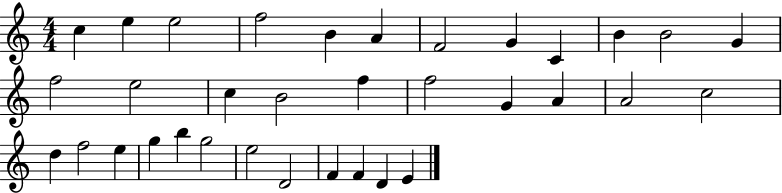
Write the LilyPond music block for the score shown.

{
  \clef treble
  \numericTimeSignature
  \time 4/4
  \key c \major
  c''4 e''4 e''2 | f''2 b'4 a'4 | f'2 g'4 c'4 | b'4 b'2 g'4 | \break f''2 e''2 | c''4 b'2 f''4 | f''2 g'4 a'4 | a'2 c''2 | \break d''4 f''2 e''4 | g''4 b''4 g''2 | e''2 d'2 | f'4 f'4 d'4 e'4 | \break \bar "|."
}